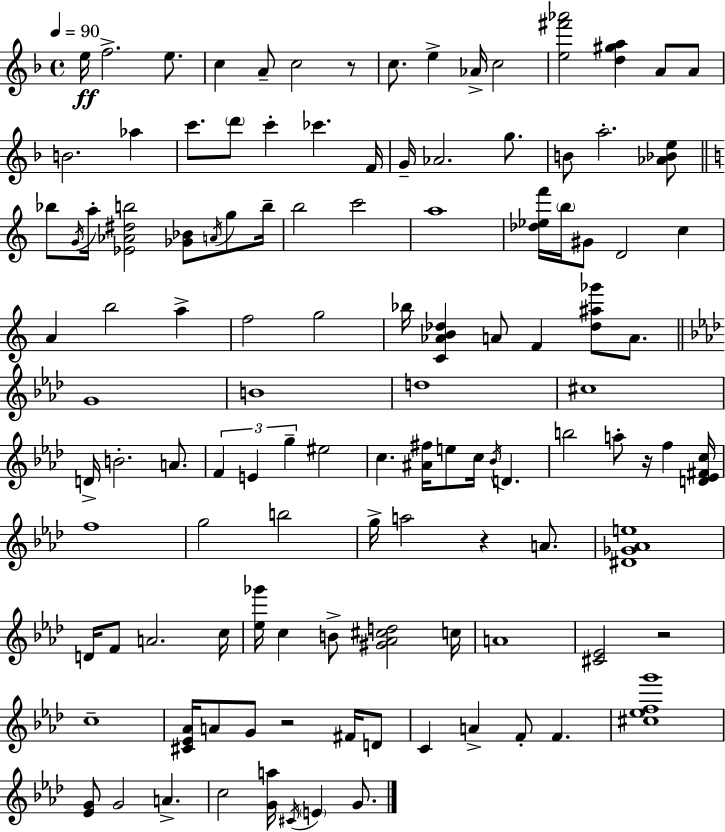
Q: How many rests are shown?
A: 5